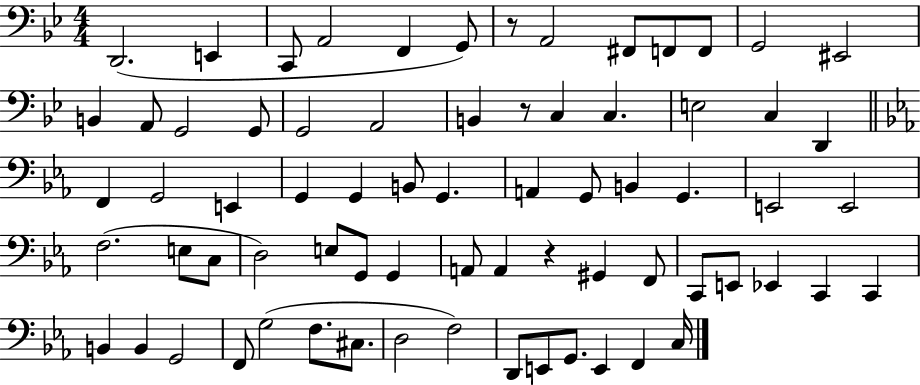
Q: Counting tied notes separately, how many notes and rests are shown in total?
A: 71